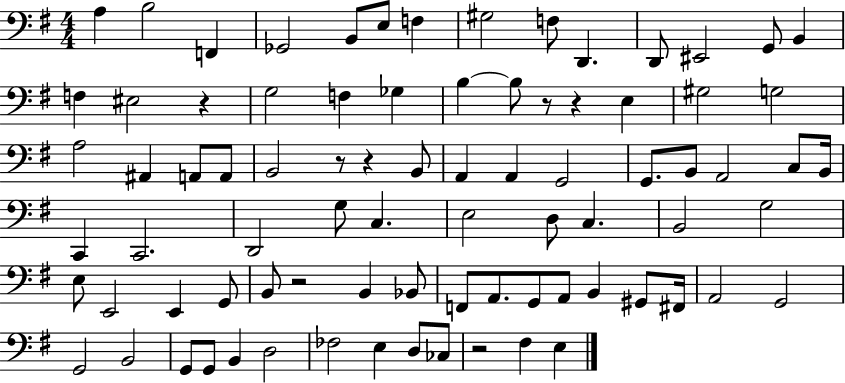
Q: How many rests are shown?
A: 7